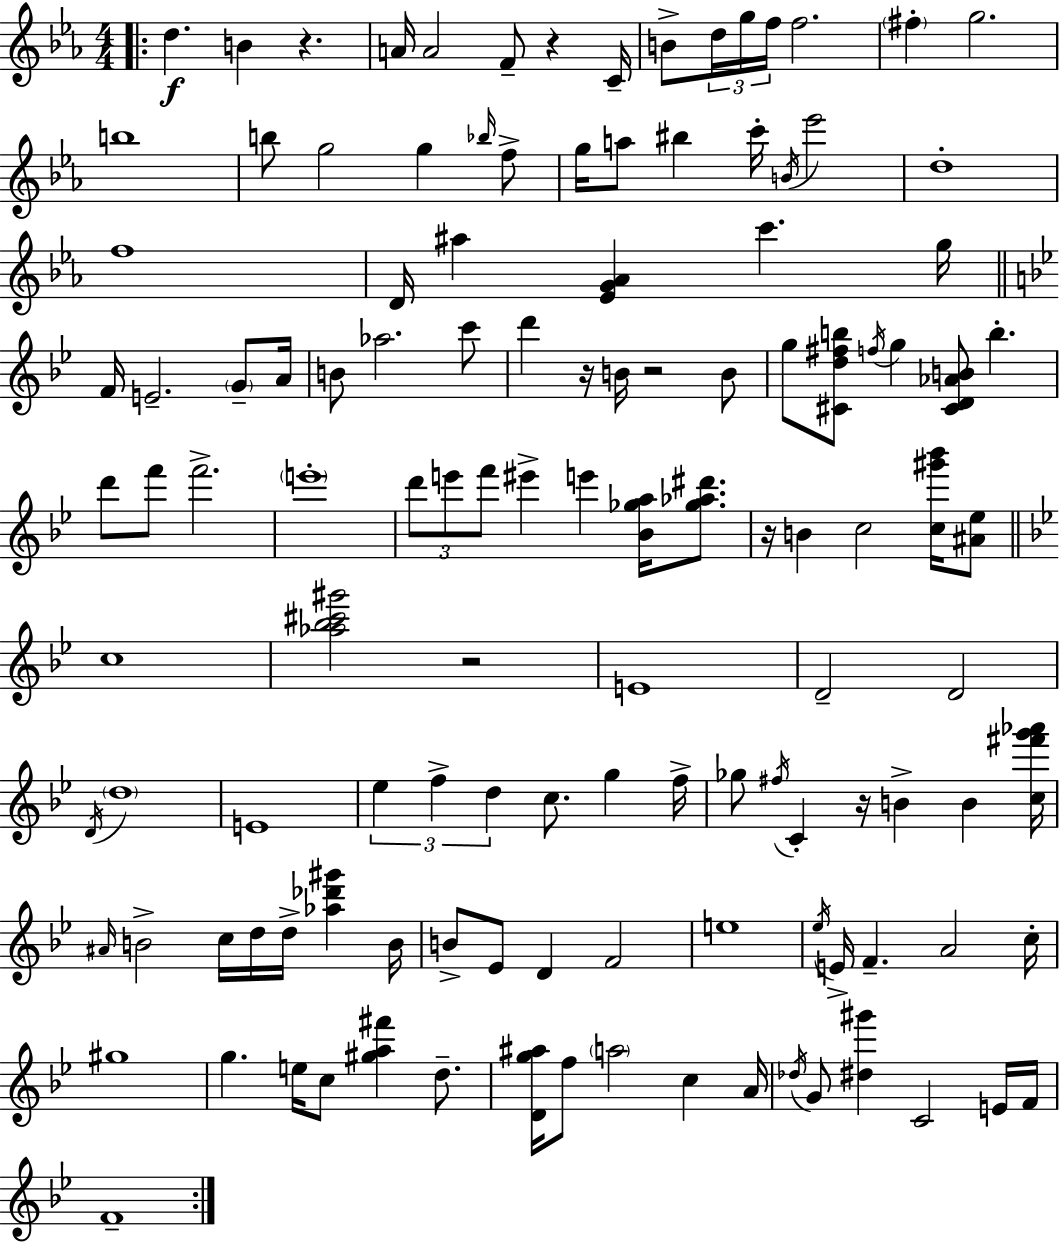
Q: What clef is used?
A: treble